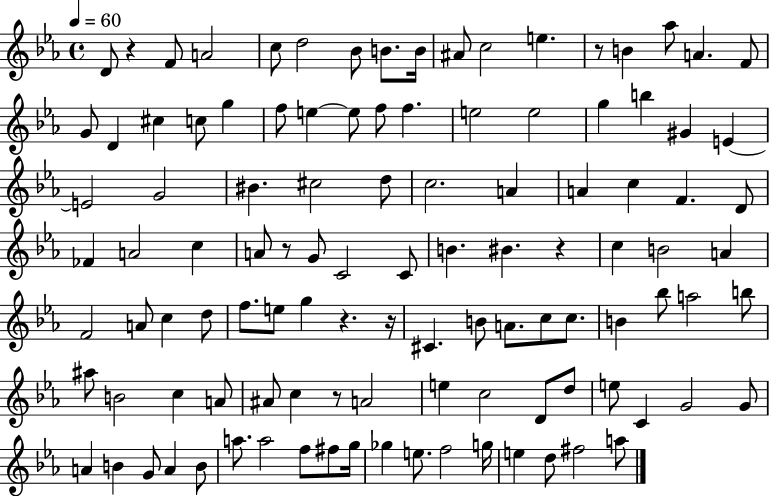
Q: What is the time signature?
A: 4/4